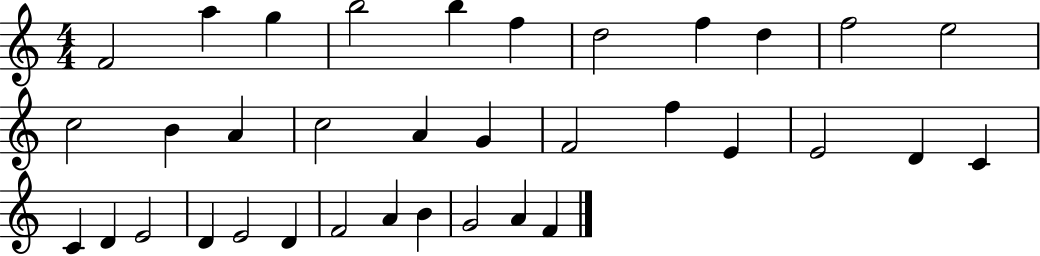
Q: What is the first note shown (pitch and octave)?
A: F4